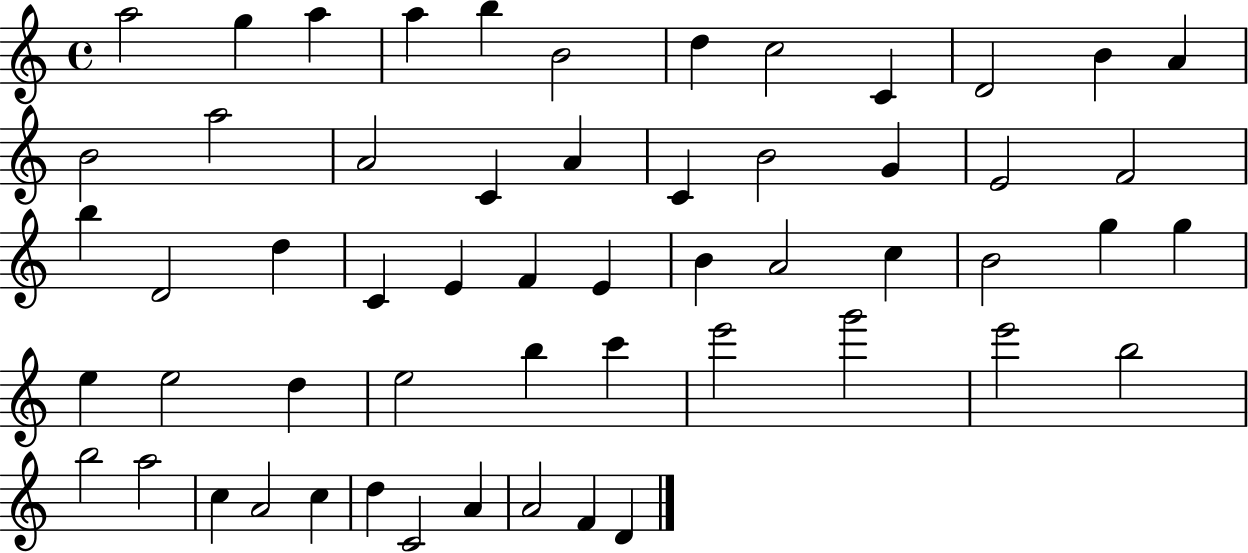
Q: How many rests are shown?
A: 0